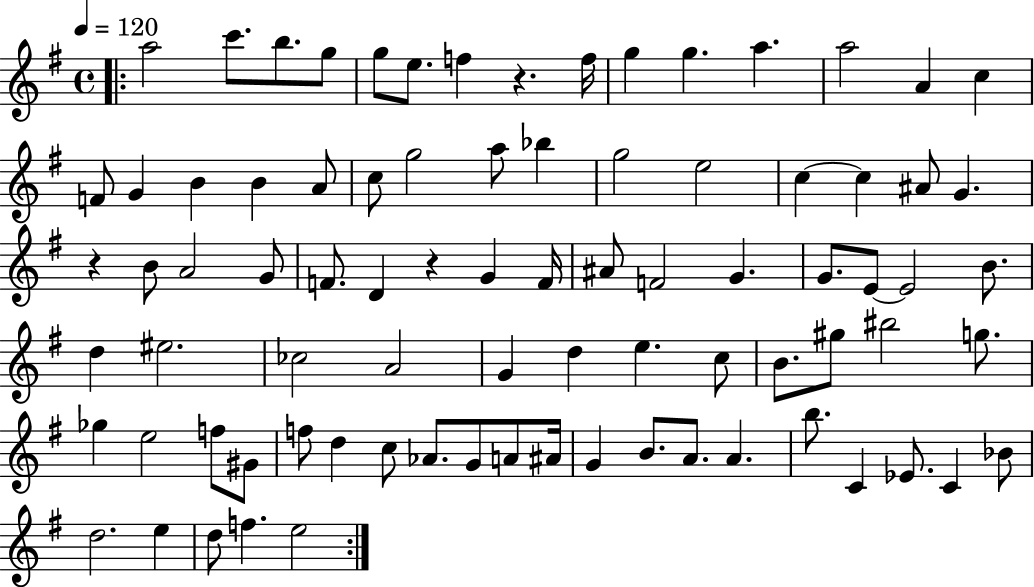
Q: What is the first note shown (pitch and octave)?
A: A5